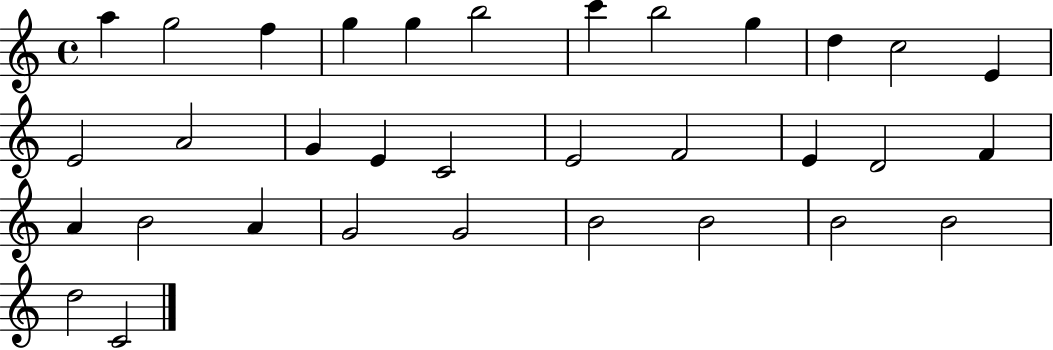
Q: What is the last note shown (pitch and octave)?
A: C4